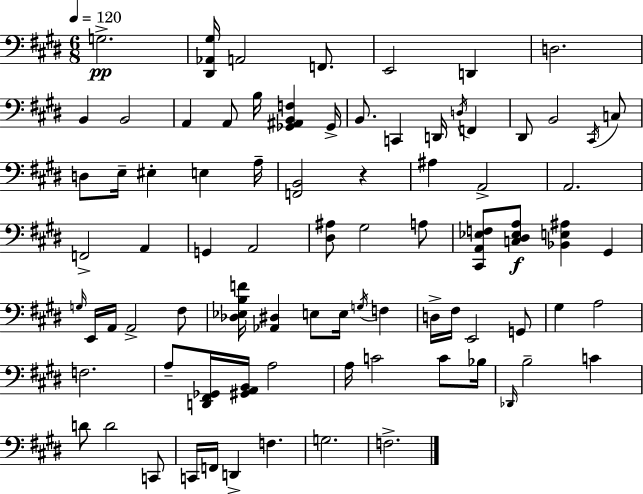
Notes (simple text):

G3/h. [D#2,Ab2,G#3]/s A2/h F2/e. E2/h D2/q D3/h. B2/q B2/h A2/q A2/e B3/s [Gb2,A#2,B2,F3]/q Gb2/s B2/e. C2/q D2/s {D3/s} F2/q D#2/e B2/h {C#2/s} C3/e D3/e E3/s E#3/q E3/q A3/s [F2,B2]/h R/q A#3/q A2/h A2/h. F2/h A2/q G2/q A2/h [D#3,A#3]/e G#3/h A3/e [C#2,A2,Eb3,F3]/e [C3,D#3,Eb3,A3]/e [Bb2,E3,A#3]/q G#2/q {G3/s} E2/s A2/s A2/h F#3/e [Db3,Eb3,B3,F4]/s [Ab2,D#3]/q E3/e E3/s {G3/s} F3/q D3/s F#3/s E2/h G2/e G#3/q A3/h F3/h. A3/e [D2,F#2,Gb2]/s [G#2,A2,B2]/s A3/h A3/s C4/h C4/e Bb3/s {Db2/s} B3/h C4/q D4/e D4/h C2/e C2/s F2/s D2/q F3/q. G3/h. F3/h.